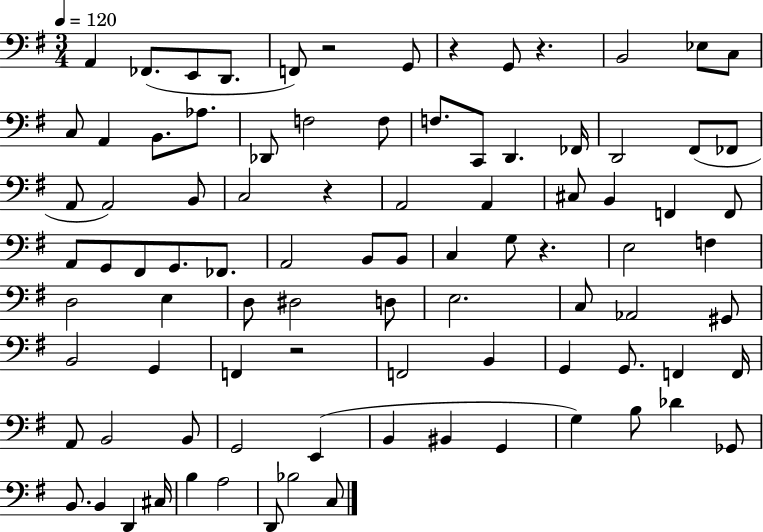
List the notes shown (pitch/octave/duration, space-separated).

A2/q Fb2/e. E2/e D2/e. F2/e R/h G2/e R/q G2/e R/q. B2/h Eb3/e C3/e C3/e A2/q B2/e. Ab3/e. Db2/e F3/h F3/e F3/e. C2/e D2/q. Fb2/s D2/h F#2/e Fb2/e A2/e A2/h B2/e C3/h R/q A2/h A2/q C#3/e B2/q F2/q F2/e A2/e G2/e F#2/e G2/e. Fb2/e. A2/h B2/e B2/e C3/q G3/e R/q. E3/h F3/q D3/h E3/q D3/e D#3/h D3/e E3/h. C3/e Ab2/h G#2/e B2/h G2/q F2/q R/h F2/h B2/q G2/q G2/e. F2/q F2/s A2/e B2/h B2/e G2/h E2/q B2/q B#2/q G2/q G3/q B3/e Db4/q Gb2/e B2/e. B2/q D2/q C#3/s B3/q A3/h D2/e Bb3/h C3/e